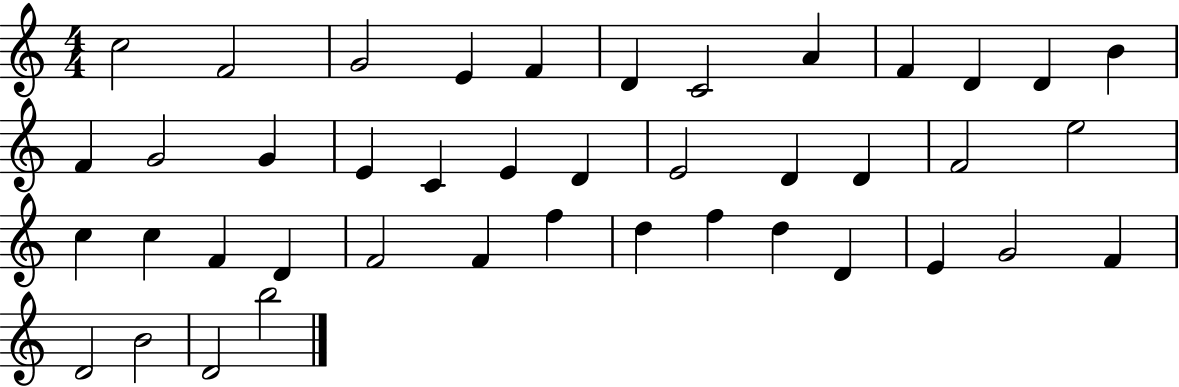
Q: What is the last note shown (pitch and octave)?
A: B5